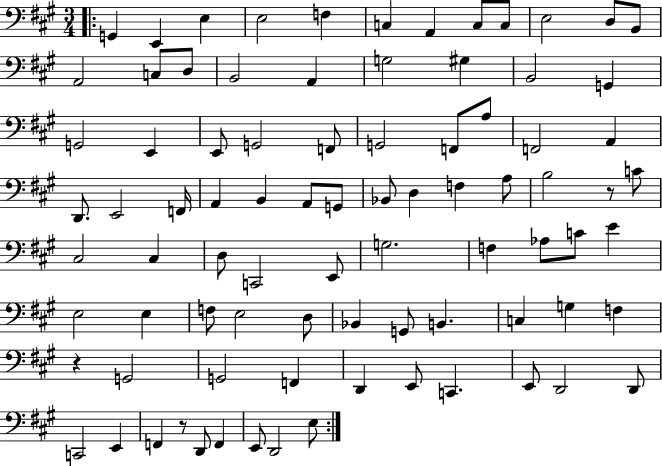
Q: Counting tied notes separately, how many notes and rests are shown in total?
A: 85